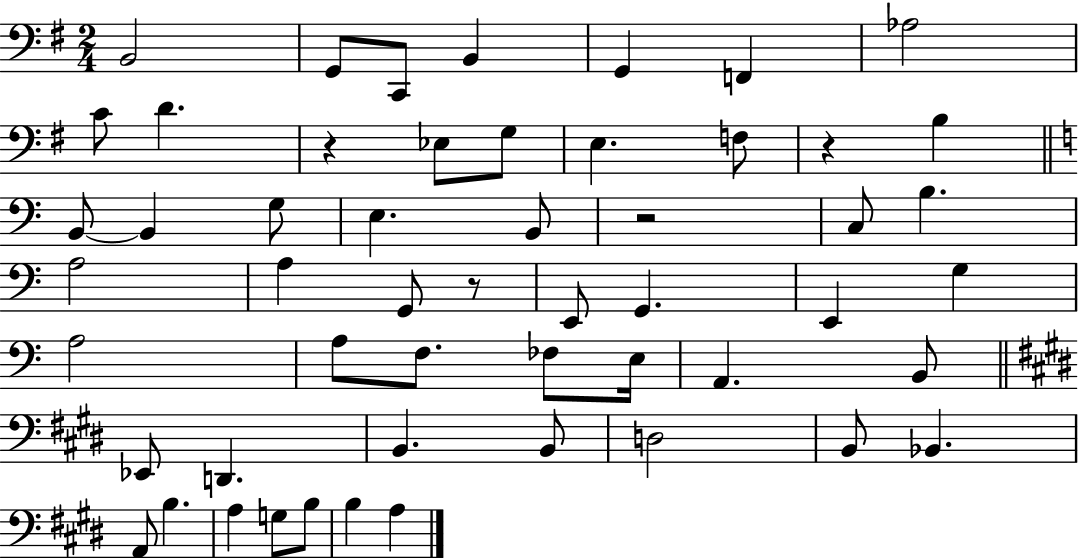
B2/h G2/e C2/e B2/q G2/q F2/q Ab3/h C4/e D4/q. R/q Eb3/e G3/e E3/q. F3/e R/q B3/q B2/e B2/q G3/e E3/q. B2/e R/h C3/e B3/q. A3/h A3/q G2/e R/e E2/e G2/q. E2/q G3/q A3/h A3/e F3/e. Fb3/e E3/s A2/q. B2/e Eb2/e D2/q. B2/q. B2/e D3/h B2/e Bb2/q. A2/e B3/q. A3/q G3/e B3/e B3/q A3/q